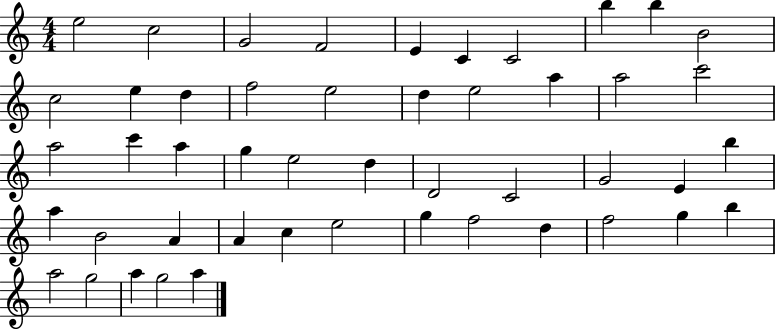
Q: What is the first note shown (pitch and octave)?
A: E5